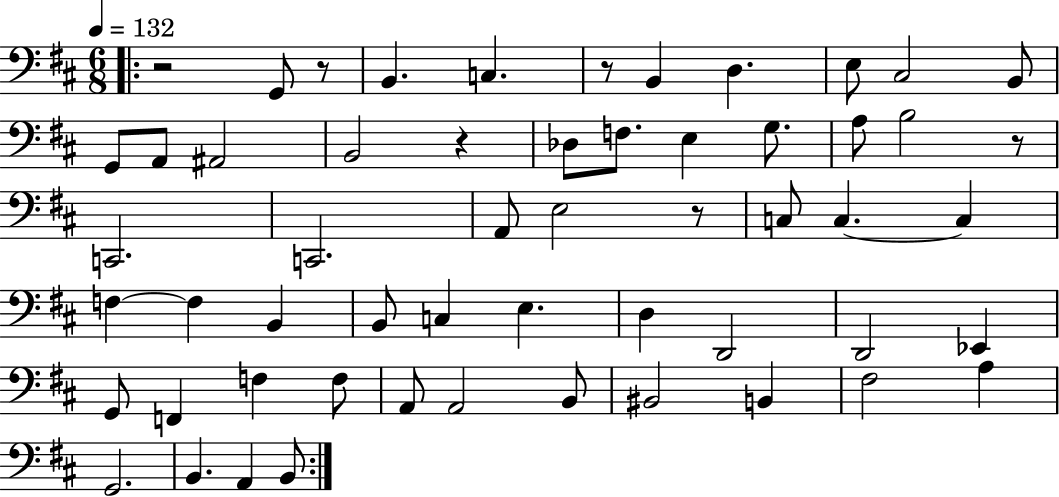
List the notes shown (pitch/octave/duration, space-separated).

R/h G2/e R/e B2/q. C3/q. R/e B2/q D3/q. E3/e C#3/h B2/e G2/e A2/e A#2/h B2/h R/q Db3/e F3/e. E3/q G3/e. A3/e B3/h R/e C2/h. C2/h. A2/e E3/h R/e C3/e C3/q. C3/q F3/q F3/q B2/q B2/e C3/q E3/q. D3/q D2/h D2/h Eb2/q G2/e F2/q F3/q F3/e A2/e A2/h B2/e B#2/h B2/q F#3/h A3/q G2/h. B2/q. A2/q B2/e